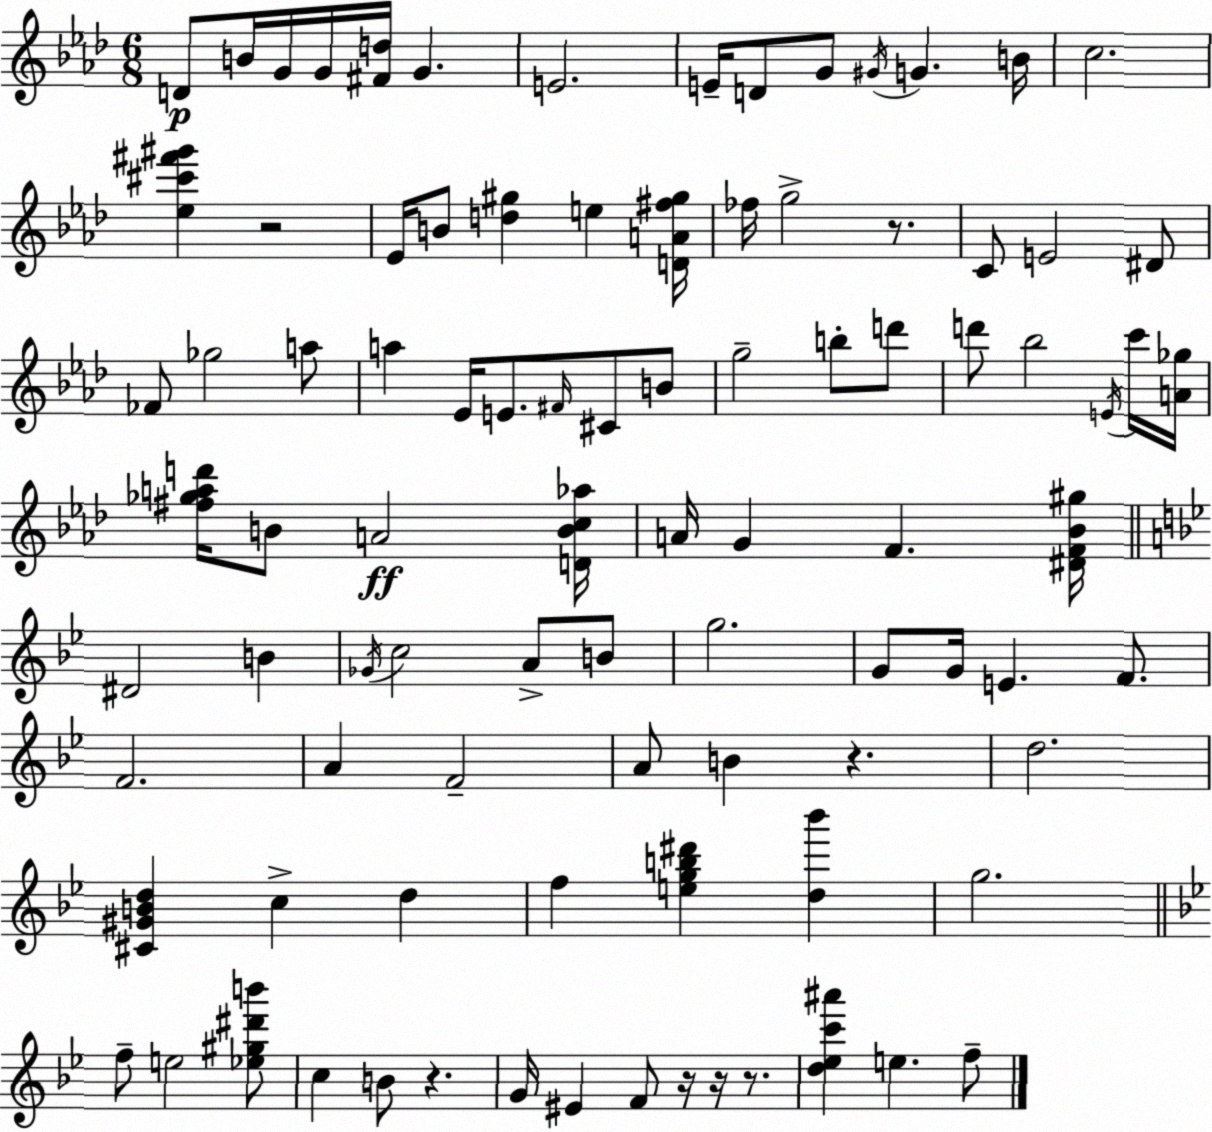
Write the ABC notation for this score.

X:1
T:
M:6/8
L:1/8
K:Fm
!p!=D =B/2 G/2 G/2 [^F=d]/2 G3 | =E6 | !tenuto!=E/2 =D G {/^G/2} =G3 =B/2 | c6 |
[e^c'^f'^g']2 z4 | E/2 =B [=d^g]2 =e2 [=D=A^f^g]/2 | _f/2 !accent!g4 z3/2 | C =E4 ^D |
_F _g4 =a | =a2 E/2 =E3/2 {^F/2} ^C =B | !tenuto!g4 .=b =d' | =d' b4 {/=E/2} c'/2 [=A_g]/2 |
[^f_g=a=d']/2 =B !ff!=A4 [=D=Bc_a]/2 | =A/2 G2 F3 [^DFB^g]/2 ||
K:Gm
^D4 =B2 | {/_G/2} c4 !accent!A =B | g6 | G G/2 =E3 F3/2 |
F6 | A2 !tenuto!F4 | A =B2 z3 | d6 |
[^C^G=Bd]2 !accent!=c2 d2 | f2 [=eg=b^d']2 [=d_b']2 | g6 ||
K:Bb
!tenuto!f =e4 [_e^g^d'=b'] | c2 =B z3 | G/2 ^E2 F z/2 z/2 z3/2 | [dec'^a']2 =e3 !tenuto!f |]